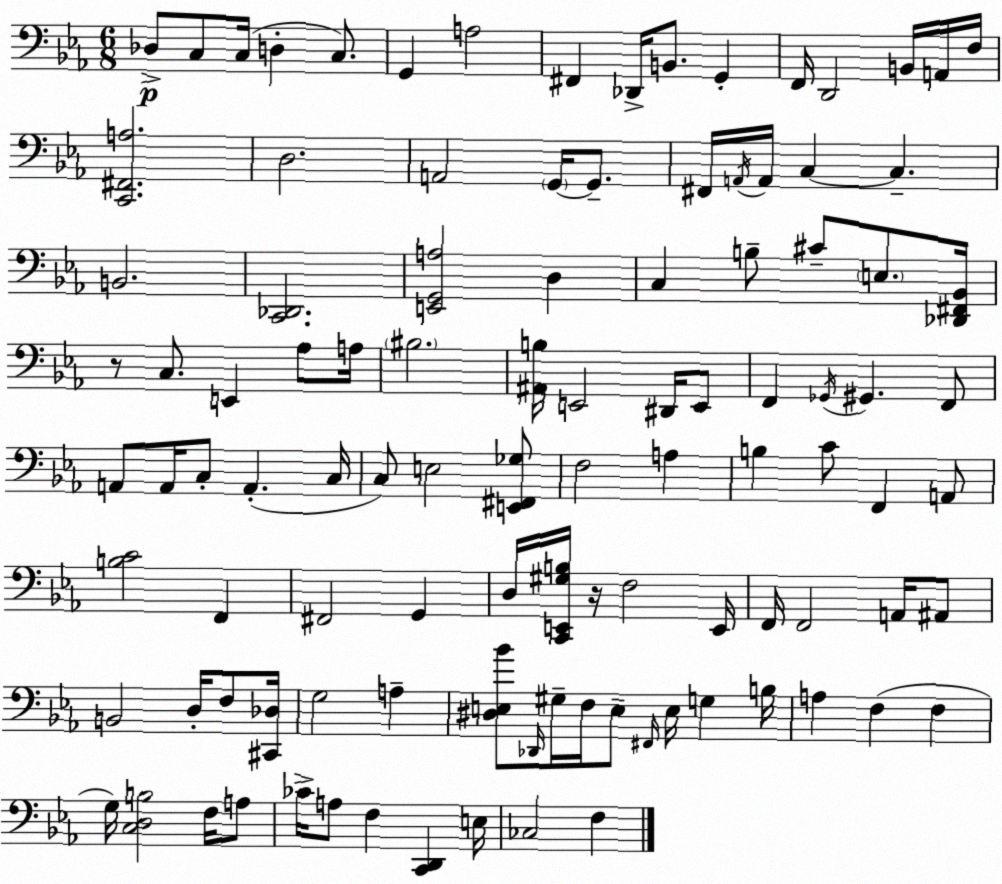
X:1
T:
M:6/8
L:1/8
K:Cm clef=bass
!p!!accent!_D, C, (C,/2 .=D,2 C,3/2) | G,,2 =A,4 | ^F,,2 !accent!_D,,/2 =B,,3/2 .G,,2 | F,,/2 D,,4 =B,,/2 =A,,/2 F,/2 |
[C,,^F,,=A,]6 | D,6 | =A,,4 G,,/2- !tenuto!G,,3/2 | ^F,,/2 {/=A,,/2} =A,,/2 C,2- !tenuto!C,3 |
=B,,6 | [C,,_D,,]6 | [=E,,G,,=A,]4 D,2 | C,2 !tenuto!=B, !tenuto!^C =E,3/2 [_D,,^F,,_B,,]/2 |
z C,3/2 =E,,2 A, =A,/2 | ^B,6 | [^A,,=B,]/2 =E,,4 ^D,,/2 =E,, | F,,2 {/_G,,/2} ^G,,3 F,, |
=A,, =A,,/2 .C, (.=A,,3 C,/2 | C,) =E,4 [=E,,^F,,_G,] | F,4 =A,2 | =B,2 C F,,2 =A,, |
[=B,C]4 F,,2 | ^F,,4 G,,2 | D,/2 [C,,=E,,^G,=B,]/2 z/2 F,4 =E,,/2 | F,,/2 F,,4 =A,,/2 ^A,, |
=B,,4 .D,/2 F, [^C,,_D,]/2 | G,4 !tenuto!=A,2 | [^D,=E,B] {_D,,/2} !tenuto!^G,/2 F,/2 !tenuto!=E, {^F,,/2} =E,/2 =G,2 =B,/2 | =A,2 (F,2 F,2 |
G,/2) [C,D,=B,]4 F,/2 =A, | !accent!_C/2 =A, F,2 [=C,,D,,]2 =E,/2 | _C,4 F,2 |]